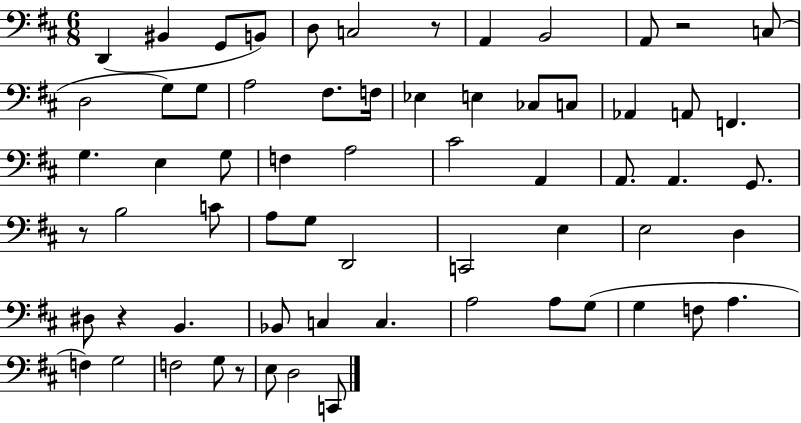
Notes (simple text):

D2/q B#2/q G2/e B2/e D3/e C3/h R/e A2/q B2/h A2/e R/h C3/e D3/h G3/e G3/e A3/h F#3/e. F3/s Eb3/q E3/q Cb3/e C3/e Ab2/q A2/e F2/q. G3/q. E3/q G3/e F3/q A3/h C#4/h A2/q A2/e. A2/q. G2/e. R/e B3/h C4/e A3/e G3/e D2/h C2/h E3/q E3/h D3/q D#3/e R/q B2/q. Bb2/e C3/q C3/q. A3/h A3/e G3/e G3/q F3/e A3/q. F3/q G3/h F3/h G3/e R/e E3/e D3/h C2/e